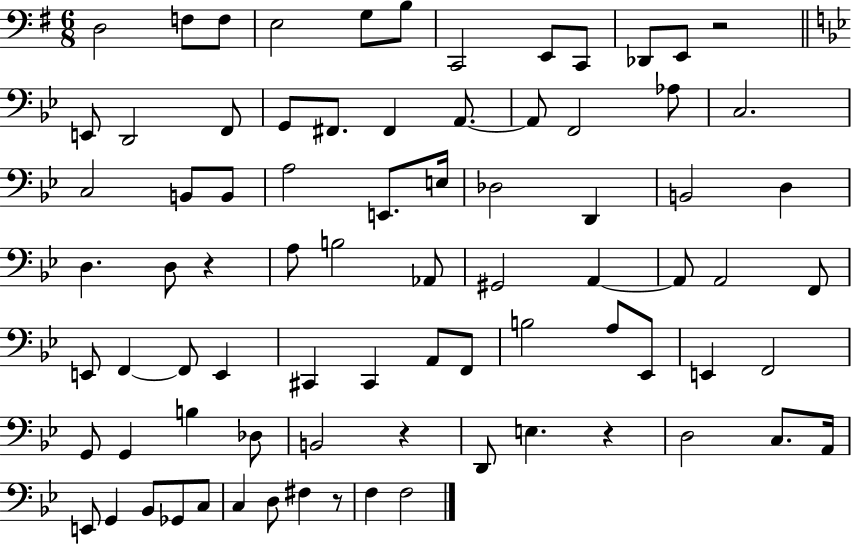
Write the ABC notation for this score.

X:1
T:
M:6/8
L:1/8
K:G clef=bass
D,4 =F, =F, | E,4 G, B, | C,,4 E,, C,, | _D,, E,, z4 ||
K:Bb clef=bass
=E,, D,,4 F,, | G,, ^F,,3/2 ^F,,2 A,,3/2- | A,, F,,4 _A, | C,6 |
C,4 =B,, =B,, | A,4 =E,,3/2 =E,/2 | _D,4 =D,,2 | =B,,4 D,2 |
D,3 D, z2 | A, =B,4 _A,, | ^G,,4 A,,2- | A,, A,,4 F,, |
=E,, F,,2- F,, =E,,2 | ^C,,2 ^C,,2 A,, F,, | =B,4 A, E,, | =E,,2 F,,4 |
G,, G,,2 =B,2 _D, | =B,,4 z2 | D,, =E,3 z2 | D,4 C,3/2 A,,/2 |
=E,, G,,2 B,, _G,, C, | C,2 D, ^F,2 z | F,2 F,4 |]